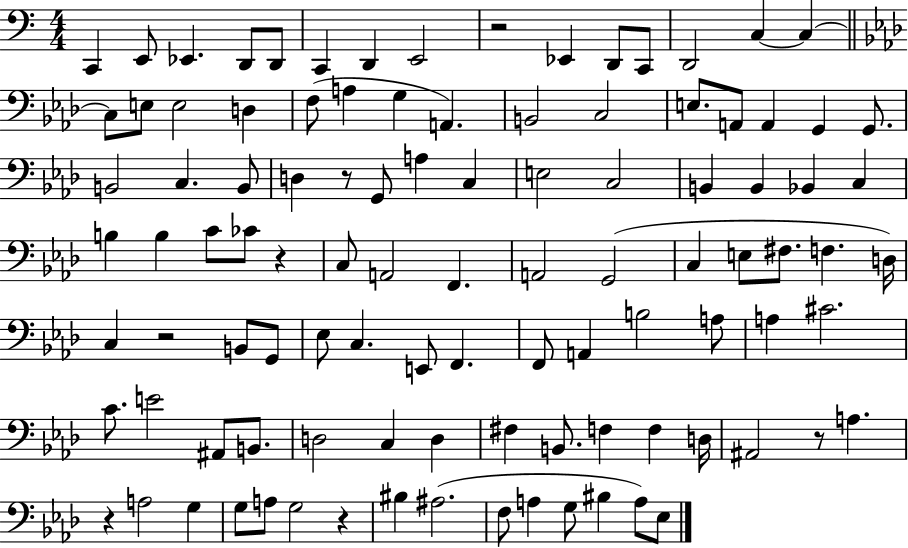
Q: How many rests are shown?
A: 7